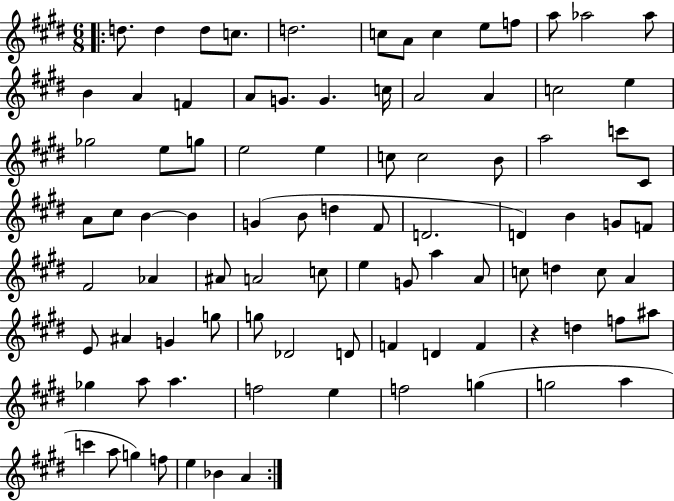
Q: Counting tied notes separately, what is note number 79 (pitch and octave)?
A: E5